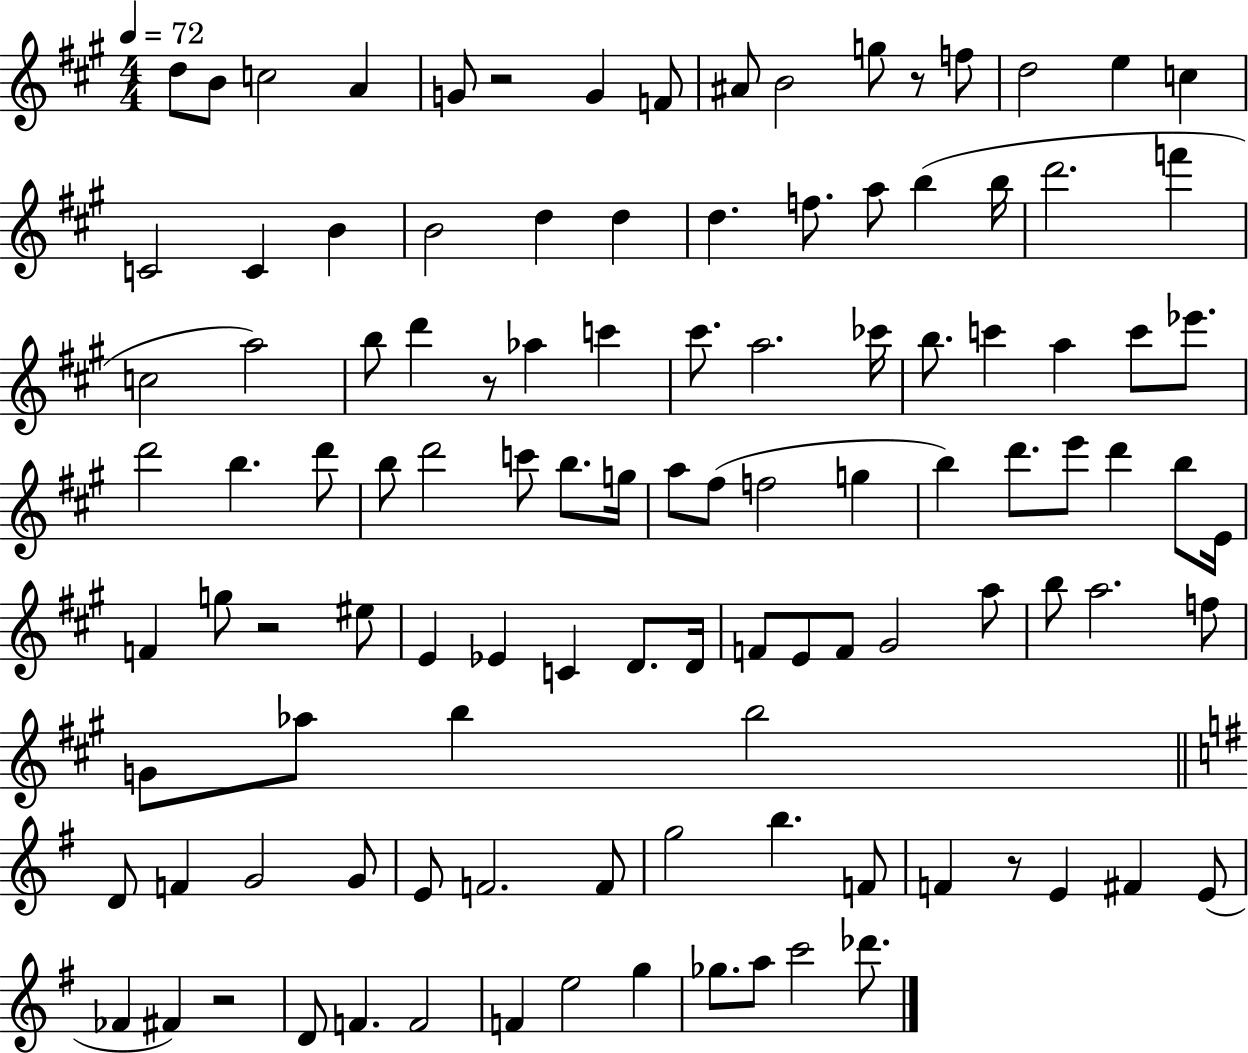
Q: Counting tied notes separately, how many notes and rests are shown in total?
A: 111